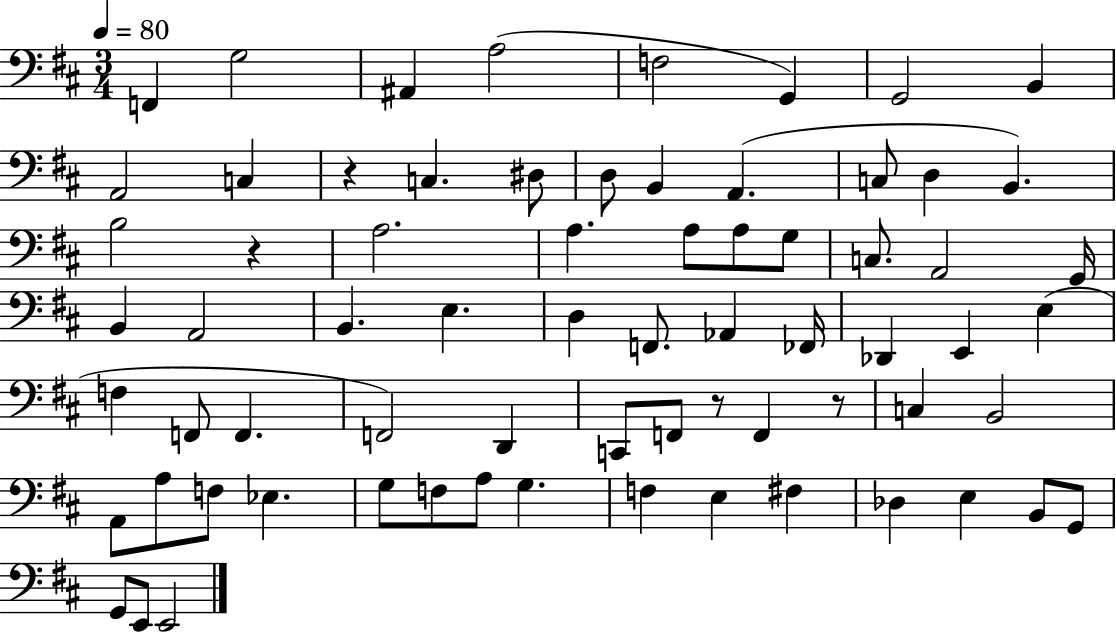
{
  \clef bass
  \numericTimeSignature
  \time 3/4
  \key d \major
  \tempo 4 = 80
  f,4 g2 | ais,4 a2( | f2 g,4) | g,2 b,4 | \break a,2 c4 | r4 c4. dis8 | d8 b,4 a,4.( | c8 d4 b,4.) | \break b2 r4 | a2. | a4. a8 a8 g8 | c8. a,2 g,16 | \break b,4 a,2 | b,4. e4. | d4 f,8. aes,4 fes,16 | des,4 e,4 e4( | \break f4 f,8 f,4. | f,2) d,4 | c,8 f,8 r8 f,4 r8 | c4 b,2 | \break a,8 a8 f8 ees4. | g8 f8 a8 g4. | f4 e4 fis4 | des4 e4 b,8 g,8 | \break g,8 e,8 e,2 | \bar "|."
}